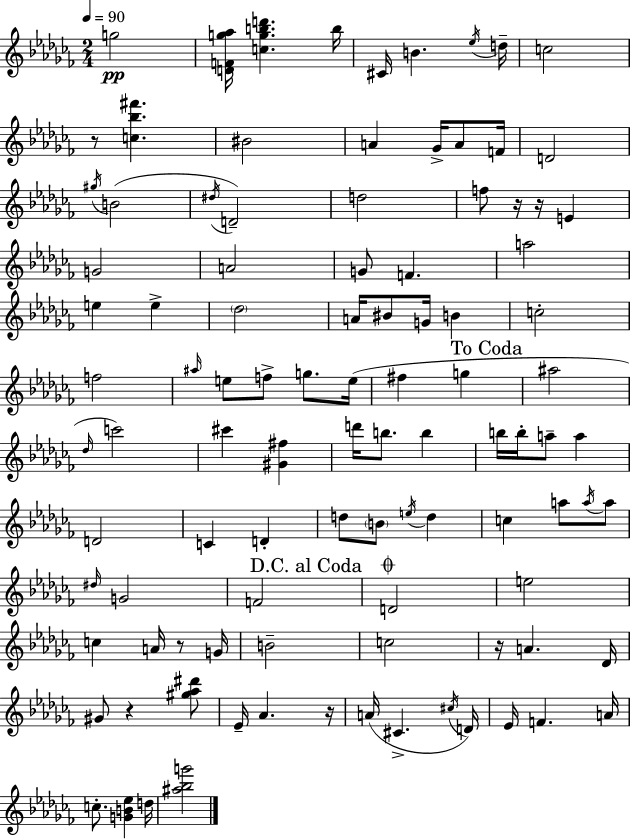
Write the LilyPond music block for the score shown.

{
  \clef treble
  \numericTimeSignature
  \time 2/4
  \key aes \minor
  \tempo 4 = 90
  g''2\pp | <d' f' g'' aes''>16 <c'' g'' b'' d'''>4. b''16 | cis'16 b'4. \acciaccatura { ees''16 } d''16-- | c''2 | \break r8 <c'' bes'' fis'''>4. | bis'2 | a'4 ges'16-> a'8 f'16 | d'2 | \break \acciaccatura { gis''16 } b'2( | \acciaccatura { dis''16 } d'2--) | d''2 | f''8 r16 r16 e'4 | \break g'2 | a'2 | g'8 f'4. | a''2 | \break e''4 e''4-> | \parenthesize des''2 | a'16 bis'8 g'16 b'4 | c''2-. | \break f''2 | \grace { ais''16 } e''8 f''8-> g''8. e''16( | fis''4 g''4 | \once \override Score.RehearsalMark.break-visibility = #begin-of-line-invisible \once \override Score.RehearsalMark.self-alignment-X = #RIGHT \mark "To Coda" ais''2 | \break \grace { des''16 } c'''2) | cis'''4 <gis' fis''>4 | d'''16 b''8. b''4 | b''16 b''16-. a''8-- a''4 | \break d'2 | c'4 d'4-. | d''8 \parenthesize b'8 \acciaccatura { e''16 } d''4 | c''4 a''8 \acciaccatura { a''16 } a''8 | \break \grace { dis''16 } g'2 | f'2 | \once \override Score.RehearsalMark.break-visibility = #begin-of-line-invisible \once \override Score.RehearsalMark.self-alignment-X = #RIGHT \mark "D.C. al Coda" <>^\markup { \musicglyph "scripts.coda" } d'2 | e''2 | \break c''4 a'16 r8 g'16 | b'2-- | c''2 | r16 a'4. des'16 | \break gis'8 r4 <gis'' aes'' dis'''>8 | ees'16-- aes'4. r16 | a'16( cis'4.-> \acciaccatura { cis''16 } d'16) | ees'16 f'4. a'16 | \break c''8.-. <g' b' ees''>4 d''16 | <ais'' bes'' g'''>2 | \bar "|."
}